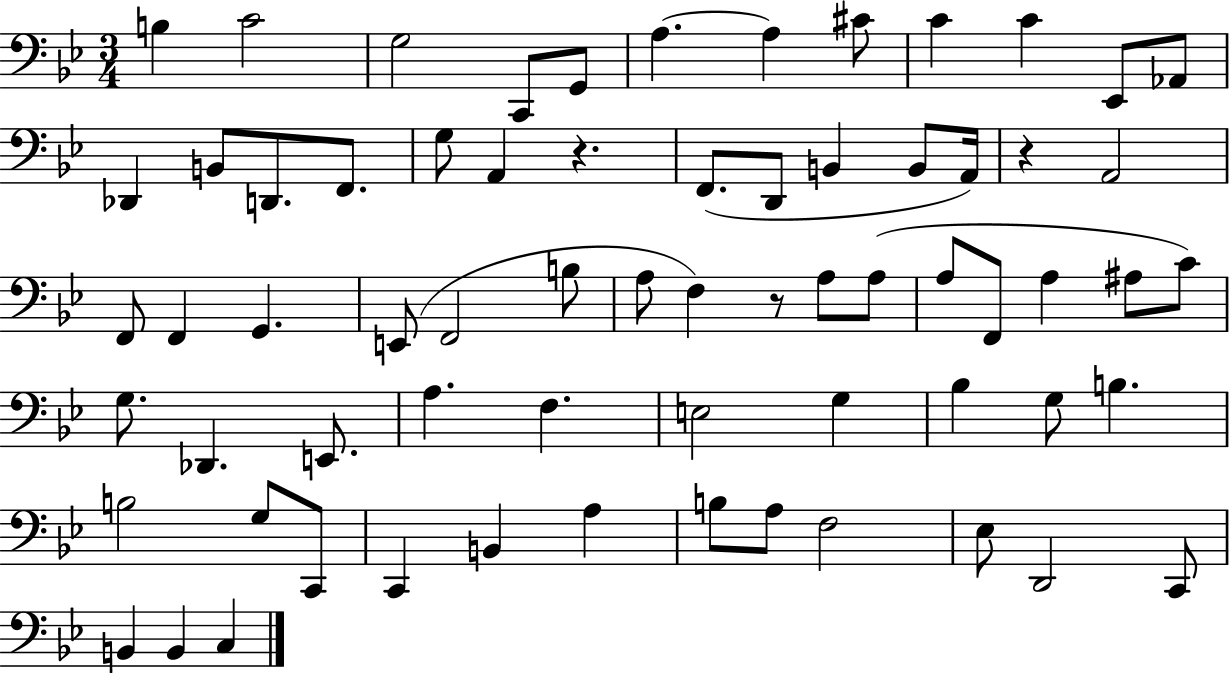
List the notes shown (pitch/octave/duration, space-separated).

B3/q C4/h G3/h C2/e G2/e A3/q. A3/q C#4/e C4/q C4/q Eb2/e Ab2/e Db2/q B2/e D2/e. F2/e. G3/e A2/q R/q. F2/e. D2/e B2/q B2/e A2/s R/q A2/h F2/e F2/q G2/q. E2/e F2/h B3/e A3/e F3/q R/e A3/e A3/e A3/e F2/e A3/q A#3/e C4/e G3/e. Db2/q. E2/e. A3/q. F3/q. E3/h G3/q Bb3/q G3/e B3/q. B3/h G3/e C2/e C2/q B2/q A3/q B3/e A3/e F3/h Eb3/e D2/h C2/e B2/q B2/q C3/q